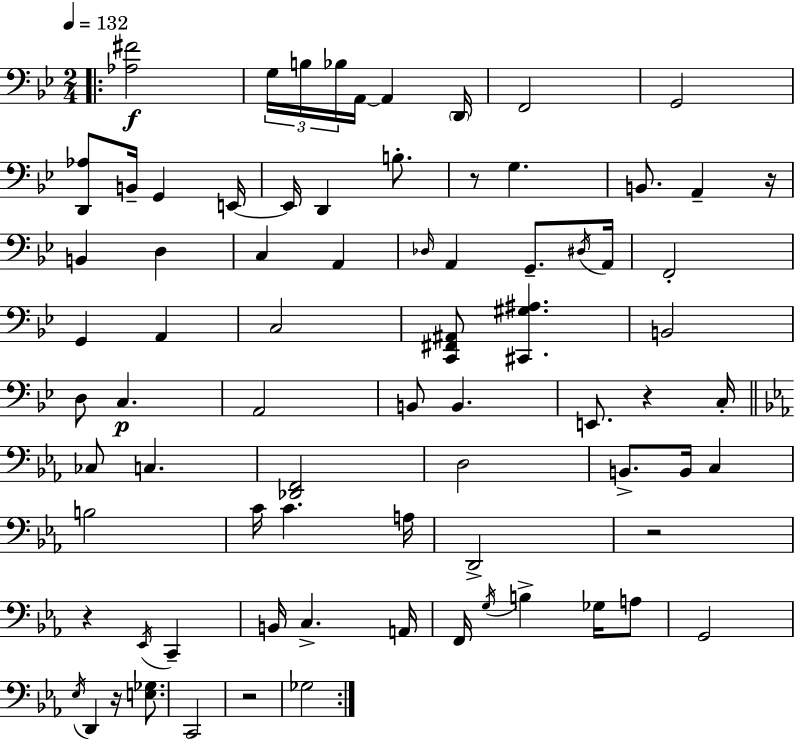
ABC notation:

X:1
T:
M:2/4
L:1/8
Q:1/4=132
K:Bb clef=bass
|: !f![_A,^F]4 | (3G,/2 =B,/2 _B,/2 A,,/2- A,,2 D,,/2 | F,,4 | G,,4 |
[D,,_A,] !tenuto!=B,,/2 G,,2 =E,,/2- | =E,,/2 D,,2 .=B,3/2 | z G,3 | =B,,3/2 !tenuto!A,,2 z/2 |
=B,,2 D,2 | C,2 A,,2 | {_D,/2} A,,2 !tenuto!G,,3/2 {/^D,/2} A,,/2 | .F,,4 |
G,,2 A,,2 | C,4 | [C,,^F,,^A,,] [^C,,^G,^A,]3 | =B,,4 |
D, !p!C,3 | A,,4 | =B,, =B,,3 | =E,,3/2 z2 .C,/2 ||
K:Eb clef=bass
_C, =C,3 | [_D,,F,,]4 | D,4 | !accent!=B,,3/2 =B,,/2 C,2 |
=B,4 | C/2 C3 =A,/2 | !accent!D,,4 | z4 |
z2 {/E,,/2} !tenuto!C,,2 | =B,,/2 !accent!C,3 =A,,/2 | F,,/2 {/G,/2} !accent!=B,2 _G,/2 =A, | G,,4 |
{/E,/2} D,,2 z/2 [=E,_G,]3/2 | C,,4 | z4 | _G,4 :|